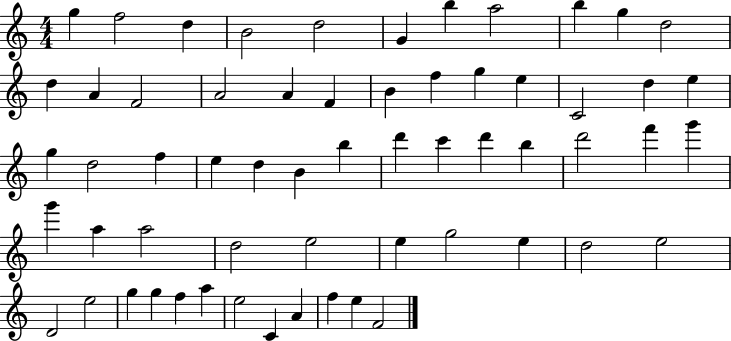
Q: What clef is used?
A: treble